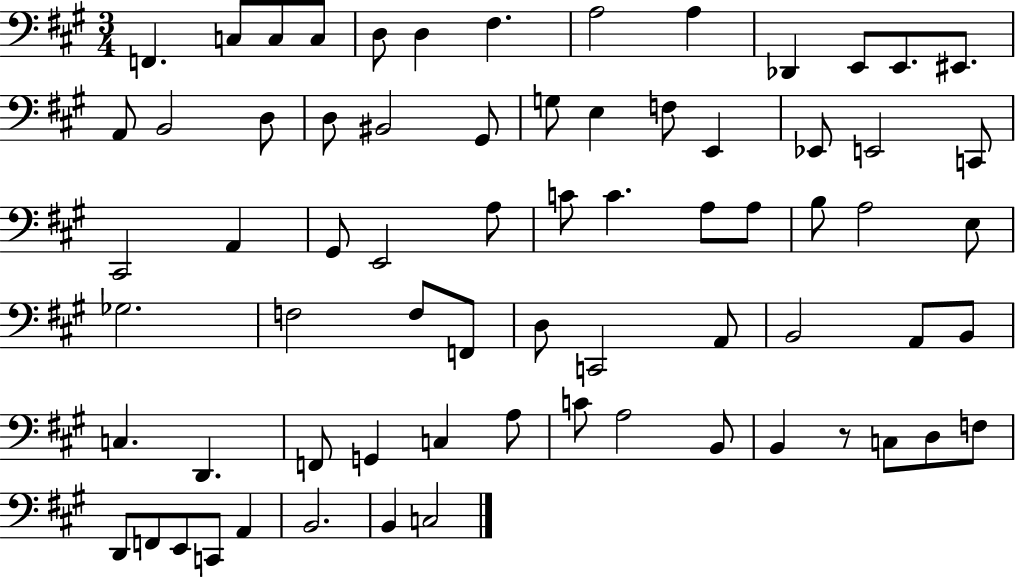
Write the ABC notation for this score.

X:1
T:
M:3/4
L:1/8
K:A clef=bass
=F,,3 =C, =C, =C, | D, D,2 F,3 | A,4 A,2 | _D,,2 E,, E,,3/2 ^E,,3/2 |
A,, B,,4 D, | D, ^B,,4 G,, | =G, E,2 =F, E,,2 | _E,, =E,,4 =C,, |
C,,4 A,,2 | G,, E,,4 A, | =C =C3 A, A, | B, A,4 E, |
_G,6 | =F,4 =F, =F,, | D, =C,,4 A,, | B,,4 A,, B,, |
=C,3 D,,3 | =F,, =G,,2 =C,2 A, | =C A,4 B,, | B,,2 z =C, D, =F, |
D,, =F,, E,, =C,, A,,2 | B,,6 | B,,2 =C,4 |]